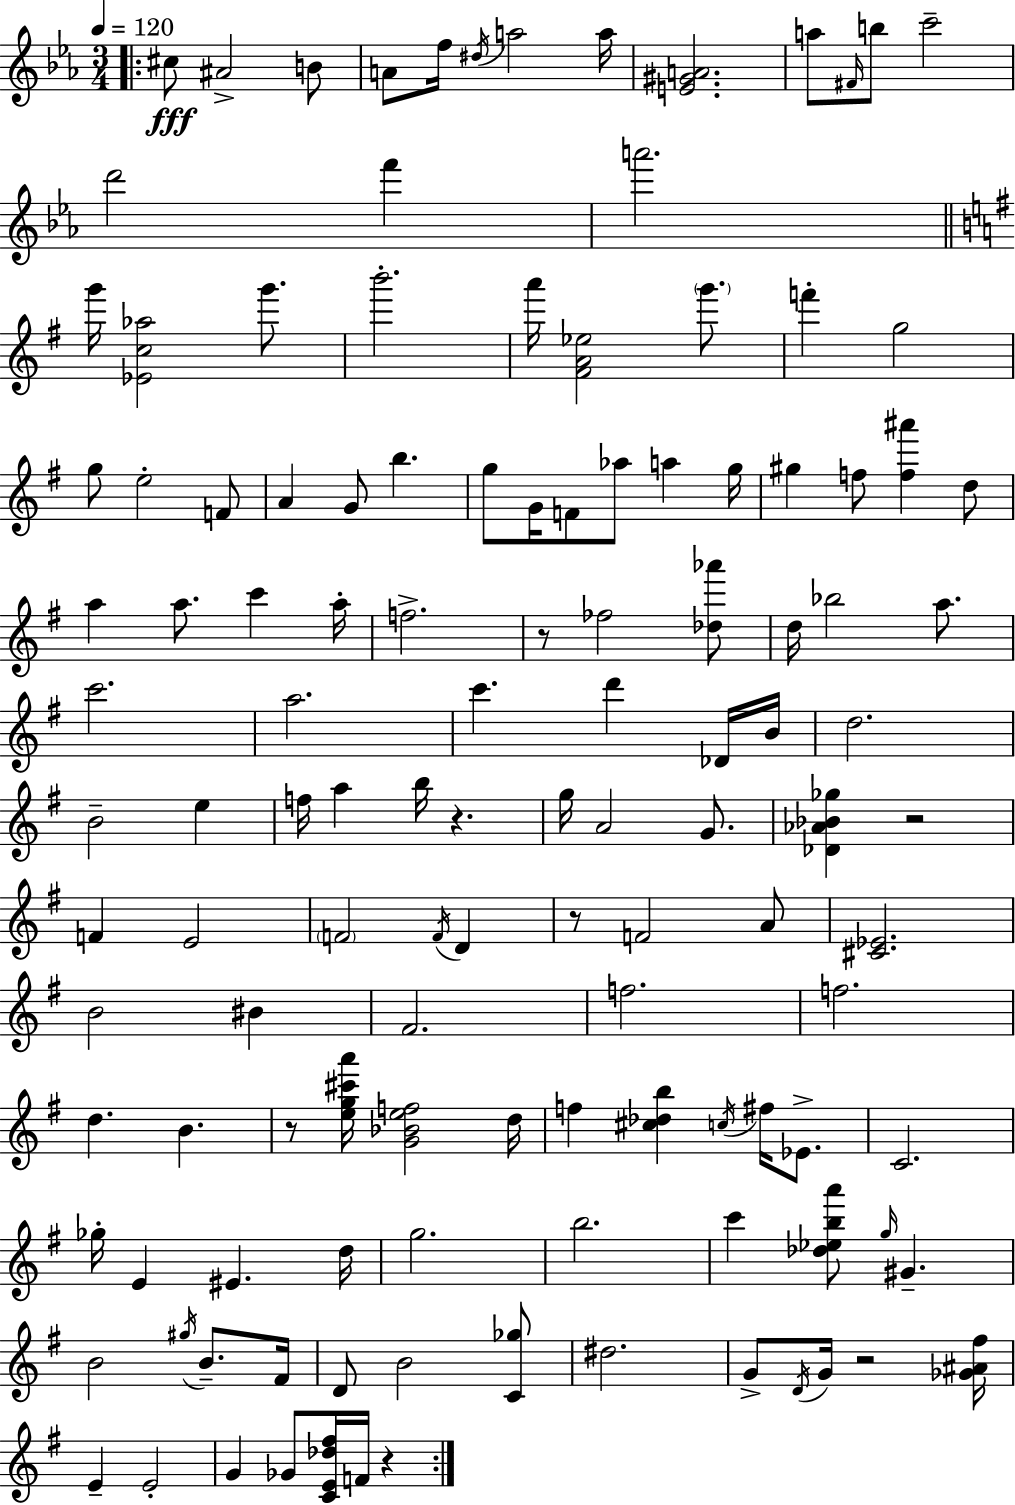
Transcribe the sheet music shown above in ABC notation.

X:1
T:
M:3/4
L:1/8
Q:1/4=120
K:Cm
|: !fff!^c !accent!^A4 =B | =A f/2 {/^d/2} =a4 =a/2 | [=E^G=A]6 | =a {^F/2} =b !tenuto!c'4 |
d'4 f'2 | =a'6 ||
K:Em
g'/2 [_Ec_a]4 g'3/2 | .b'6 | a'/2 [FA_e]4 g'3/2 | .=f'2 g4 |
g .e4 =F | A2 G b3 | g G/2 =F _a =a2 g/2 | ^g2 =f [=f^a']2 d |
a2 a3/2 c'2 .a/2 | !accent!=f6 | z _f4 [_d_a'] | d/2 _b4 a3/2 |
c'6 | a6 | c'3 d'2 _D/2 B/2 | d6 |
!tenuto!B4 e2 | =f/2 a2 b/2 z3 | g/2 A4 G3/2 | [_D_A_B_g]2 z4 |
=F2 E4 | =F4 {/=F/2} D2 | z =F4 A | [^C_E]6 |
B4 ^B2 | F6 | =f6 | =f6 |
d3 B3 | z [eg^c'a']/2 [G_Be=f]4 d/2 | =f2 [^c_db]2 {/=c/2} ^f/2 !accent!_E3/2 | C6 |
._g/2 E2 ^E3 d/2 | g6 | b6 | c'2 [_d_eba'] {g/2} !tenuto!^G3 |
B4 {/^g/2} !tenuto!B3/2 F/2 | D B4 [C_g] | ^d6 | !accent!G {/D/2} G/2 z4 [_G^Af]/2 |
!tenuto!E2 .E4 | G2 _G [CE_df]/2 =F/2 z2 :|